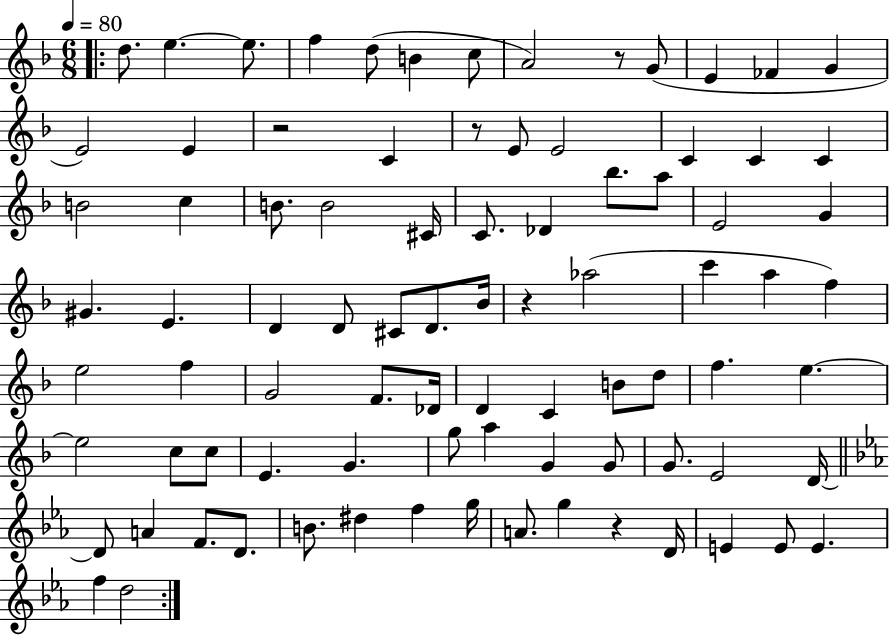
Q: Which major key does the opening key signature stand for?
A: F major